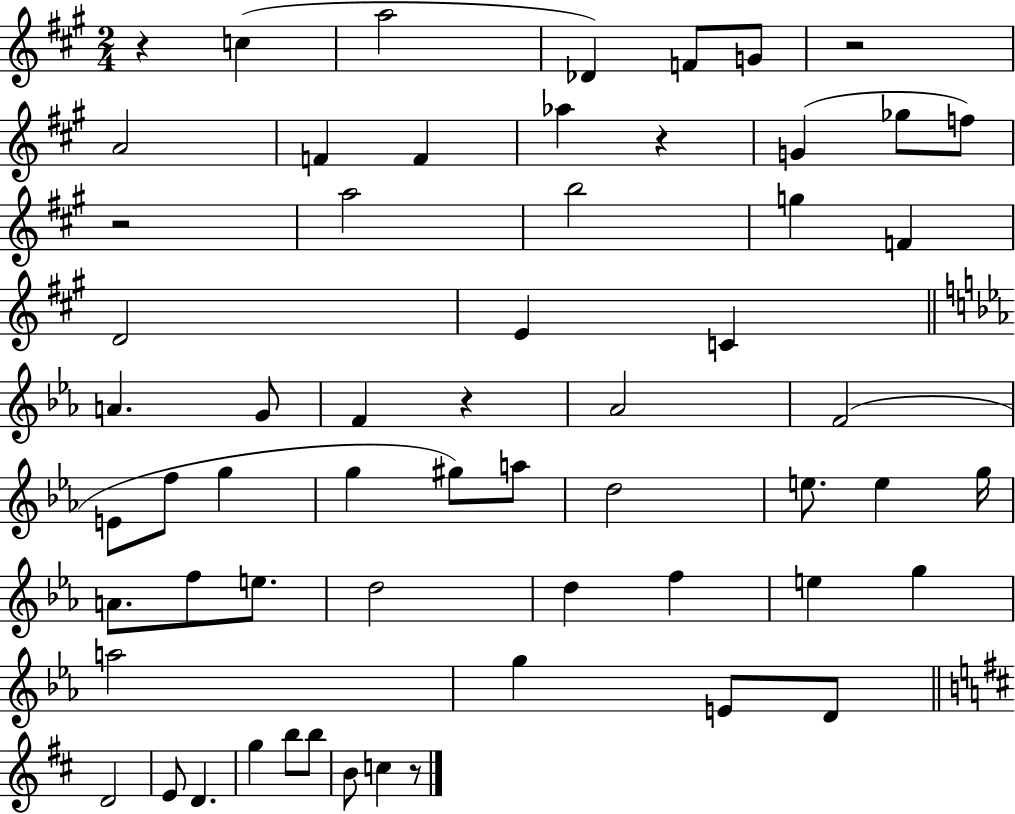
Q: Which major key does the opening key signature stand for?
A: A major